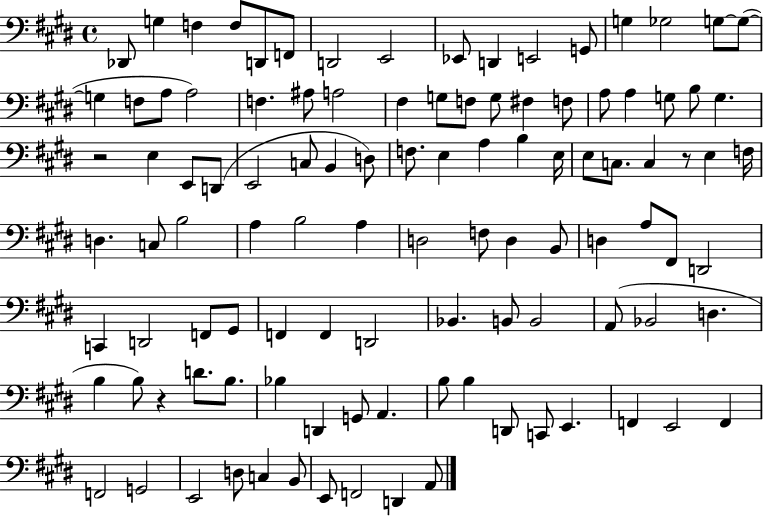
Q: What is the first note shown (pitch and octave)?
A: Db2